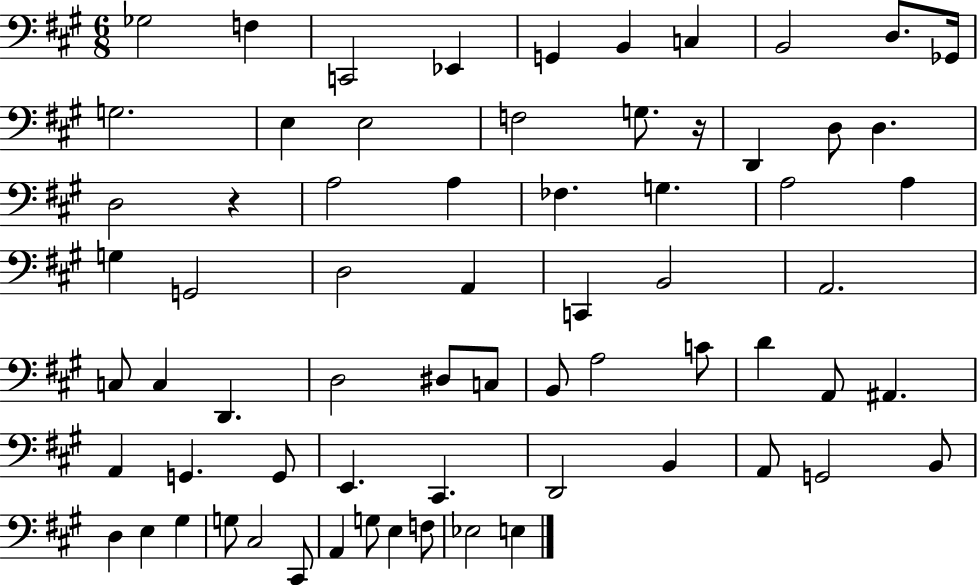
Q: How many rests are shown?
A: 2